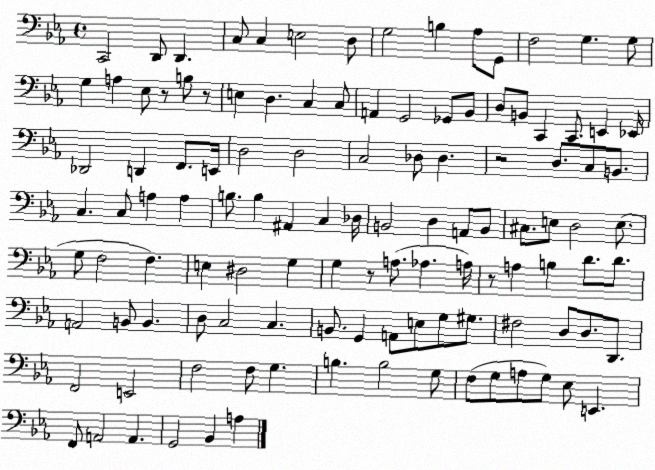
X:1
T:
M:C
L:1/8
K:Eb clef=bass
C,,4 D,, D,,3 | C, C,2 =E,4 D, | G,4 =B,2 A, G,, | F,4 G,3 G, |
G,2 =A,2 E, z =B, z | =E,2 D,3 C,2 C, | =A,,2 G,,4 _G,, B,, | D, =B,, C,,2 C,,3/2 =E,,2 _E,,/2 |
_D,,4 =D,,2 F,,3/2 =E,,/2 | D,4 D,4 | C,4 _D, _D,3 | z4 D,3/2 C, =B,,3/2 |
C,3 C, =A,2 =A,2 | =B,3/2 =B,2 ^A,,2 C,2 _D,/2 | =B,,4 D,2 =A,, =B,, | ^C,3/2 =E, D,4 (=E,3/2 |
G, F,4 F,3) | =E,2 ^D,4 G,2 | G,2 z (=A,3/2 _A,3 =A,/2) | z =A,2 =B,2 D3/2 D3/2 |
=A,,4 =B,, =B,,3 | D, C,4 C,3 | =B,,3/2 G,,2 =A,, =E, G, ^G,3/2 | ^F,4 D, D,3/2 D,,3/2 |
F,,4 =E,,4 | F,4 F, G,3 | =B,3 =B,4 G, | (F, G, =A, G,) E, =E,,3 |
F,, =A,,4 =A,,3 | G,,4 B,,2 =A,2 |]